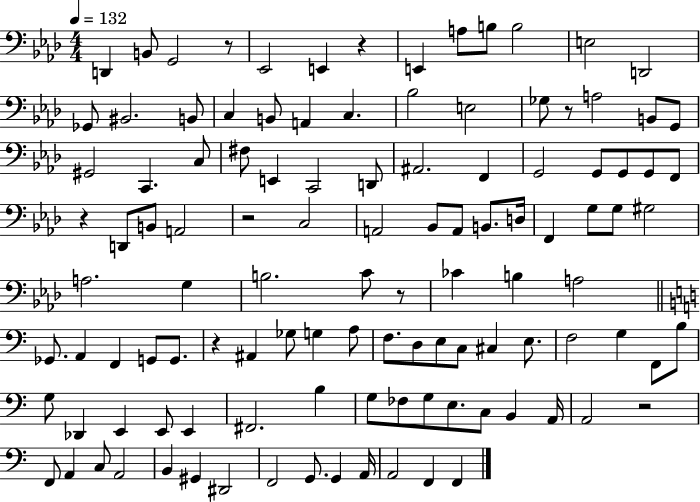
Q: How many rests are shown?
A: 8